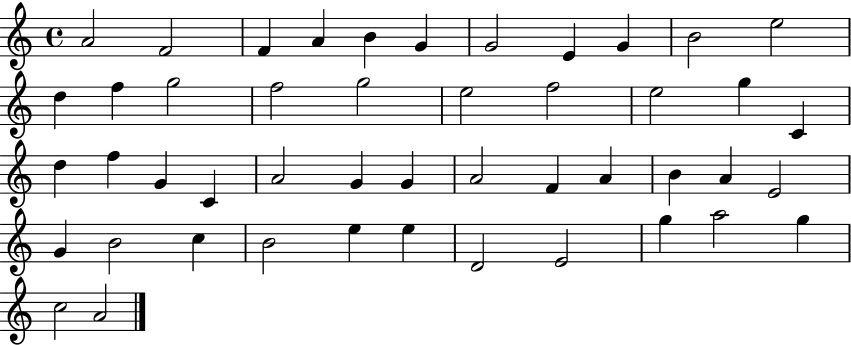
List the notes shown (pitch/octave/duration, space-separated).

A4/h F4/h F4/q A4/q B4/q G4/q G4/h E4/q G4/q B4/h E5/h D5/q F5/q G5/h F5/h G5/h E5/h F5/h E5/h G5/q C4/q D5/q F5/q G4/q C4/q A4/h G4/q G4/q A4/h F4/q A4/q B4/q A4/q E4/h G4/q B4/h C5/q B4/h E5/q E5/q D4/h E4/h G5/q A5/h G5/q C5/h A4/h